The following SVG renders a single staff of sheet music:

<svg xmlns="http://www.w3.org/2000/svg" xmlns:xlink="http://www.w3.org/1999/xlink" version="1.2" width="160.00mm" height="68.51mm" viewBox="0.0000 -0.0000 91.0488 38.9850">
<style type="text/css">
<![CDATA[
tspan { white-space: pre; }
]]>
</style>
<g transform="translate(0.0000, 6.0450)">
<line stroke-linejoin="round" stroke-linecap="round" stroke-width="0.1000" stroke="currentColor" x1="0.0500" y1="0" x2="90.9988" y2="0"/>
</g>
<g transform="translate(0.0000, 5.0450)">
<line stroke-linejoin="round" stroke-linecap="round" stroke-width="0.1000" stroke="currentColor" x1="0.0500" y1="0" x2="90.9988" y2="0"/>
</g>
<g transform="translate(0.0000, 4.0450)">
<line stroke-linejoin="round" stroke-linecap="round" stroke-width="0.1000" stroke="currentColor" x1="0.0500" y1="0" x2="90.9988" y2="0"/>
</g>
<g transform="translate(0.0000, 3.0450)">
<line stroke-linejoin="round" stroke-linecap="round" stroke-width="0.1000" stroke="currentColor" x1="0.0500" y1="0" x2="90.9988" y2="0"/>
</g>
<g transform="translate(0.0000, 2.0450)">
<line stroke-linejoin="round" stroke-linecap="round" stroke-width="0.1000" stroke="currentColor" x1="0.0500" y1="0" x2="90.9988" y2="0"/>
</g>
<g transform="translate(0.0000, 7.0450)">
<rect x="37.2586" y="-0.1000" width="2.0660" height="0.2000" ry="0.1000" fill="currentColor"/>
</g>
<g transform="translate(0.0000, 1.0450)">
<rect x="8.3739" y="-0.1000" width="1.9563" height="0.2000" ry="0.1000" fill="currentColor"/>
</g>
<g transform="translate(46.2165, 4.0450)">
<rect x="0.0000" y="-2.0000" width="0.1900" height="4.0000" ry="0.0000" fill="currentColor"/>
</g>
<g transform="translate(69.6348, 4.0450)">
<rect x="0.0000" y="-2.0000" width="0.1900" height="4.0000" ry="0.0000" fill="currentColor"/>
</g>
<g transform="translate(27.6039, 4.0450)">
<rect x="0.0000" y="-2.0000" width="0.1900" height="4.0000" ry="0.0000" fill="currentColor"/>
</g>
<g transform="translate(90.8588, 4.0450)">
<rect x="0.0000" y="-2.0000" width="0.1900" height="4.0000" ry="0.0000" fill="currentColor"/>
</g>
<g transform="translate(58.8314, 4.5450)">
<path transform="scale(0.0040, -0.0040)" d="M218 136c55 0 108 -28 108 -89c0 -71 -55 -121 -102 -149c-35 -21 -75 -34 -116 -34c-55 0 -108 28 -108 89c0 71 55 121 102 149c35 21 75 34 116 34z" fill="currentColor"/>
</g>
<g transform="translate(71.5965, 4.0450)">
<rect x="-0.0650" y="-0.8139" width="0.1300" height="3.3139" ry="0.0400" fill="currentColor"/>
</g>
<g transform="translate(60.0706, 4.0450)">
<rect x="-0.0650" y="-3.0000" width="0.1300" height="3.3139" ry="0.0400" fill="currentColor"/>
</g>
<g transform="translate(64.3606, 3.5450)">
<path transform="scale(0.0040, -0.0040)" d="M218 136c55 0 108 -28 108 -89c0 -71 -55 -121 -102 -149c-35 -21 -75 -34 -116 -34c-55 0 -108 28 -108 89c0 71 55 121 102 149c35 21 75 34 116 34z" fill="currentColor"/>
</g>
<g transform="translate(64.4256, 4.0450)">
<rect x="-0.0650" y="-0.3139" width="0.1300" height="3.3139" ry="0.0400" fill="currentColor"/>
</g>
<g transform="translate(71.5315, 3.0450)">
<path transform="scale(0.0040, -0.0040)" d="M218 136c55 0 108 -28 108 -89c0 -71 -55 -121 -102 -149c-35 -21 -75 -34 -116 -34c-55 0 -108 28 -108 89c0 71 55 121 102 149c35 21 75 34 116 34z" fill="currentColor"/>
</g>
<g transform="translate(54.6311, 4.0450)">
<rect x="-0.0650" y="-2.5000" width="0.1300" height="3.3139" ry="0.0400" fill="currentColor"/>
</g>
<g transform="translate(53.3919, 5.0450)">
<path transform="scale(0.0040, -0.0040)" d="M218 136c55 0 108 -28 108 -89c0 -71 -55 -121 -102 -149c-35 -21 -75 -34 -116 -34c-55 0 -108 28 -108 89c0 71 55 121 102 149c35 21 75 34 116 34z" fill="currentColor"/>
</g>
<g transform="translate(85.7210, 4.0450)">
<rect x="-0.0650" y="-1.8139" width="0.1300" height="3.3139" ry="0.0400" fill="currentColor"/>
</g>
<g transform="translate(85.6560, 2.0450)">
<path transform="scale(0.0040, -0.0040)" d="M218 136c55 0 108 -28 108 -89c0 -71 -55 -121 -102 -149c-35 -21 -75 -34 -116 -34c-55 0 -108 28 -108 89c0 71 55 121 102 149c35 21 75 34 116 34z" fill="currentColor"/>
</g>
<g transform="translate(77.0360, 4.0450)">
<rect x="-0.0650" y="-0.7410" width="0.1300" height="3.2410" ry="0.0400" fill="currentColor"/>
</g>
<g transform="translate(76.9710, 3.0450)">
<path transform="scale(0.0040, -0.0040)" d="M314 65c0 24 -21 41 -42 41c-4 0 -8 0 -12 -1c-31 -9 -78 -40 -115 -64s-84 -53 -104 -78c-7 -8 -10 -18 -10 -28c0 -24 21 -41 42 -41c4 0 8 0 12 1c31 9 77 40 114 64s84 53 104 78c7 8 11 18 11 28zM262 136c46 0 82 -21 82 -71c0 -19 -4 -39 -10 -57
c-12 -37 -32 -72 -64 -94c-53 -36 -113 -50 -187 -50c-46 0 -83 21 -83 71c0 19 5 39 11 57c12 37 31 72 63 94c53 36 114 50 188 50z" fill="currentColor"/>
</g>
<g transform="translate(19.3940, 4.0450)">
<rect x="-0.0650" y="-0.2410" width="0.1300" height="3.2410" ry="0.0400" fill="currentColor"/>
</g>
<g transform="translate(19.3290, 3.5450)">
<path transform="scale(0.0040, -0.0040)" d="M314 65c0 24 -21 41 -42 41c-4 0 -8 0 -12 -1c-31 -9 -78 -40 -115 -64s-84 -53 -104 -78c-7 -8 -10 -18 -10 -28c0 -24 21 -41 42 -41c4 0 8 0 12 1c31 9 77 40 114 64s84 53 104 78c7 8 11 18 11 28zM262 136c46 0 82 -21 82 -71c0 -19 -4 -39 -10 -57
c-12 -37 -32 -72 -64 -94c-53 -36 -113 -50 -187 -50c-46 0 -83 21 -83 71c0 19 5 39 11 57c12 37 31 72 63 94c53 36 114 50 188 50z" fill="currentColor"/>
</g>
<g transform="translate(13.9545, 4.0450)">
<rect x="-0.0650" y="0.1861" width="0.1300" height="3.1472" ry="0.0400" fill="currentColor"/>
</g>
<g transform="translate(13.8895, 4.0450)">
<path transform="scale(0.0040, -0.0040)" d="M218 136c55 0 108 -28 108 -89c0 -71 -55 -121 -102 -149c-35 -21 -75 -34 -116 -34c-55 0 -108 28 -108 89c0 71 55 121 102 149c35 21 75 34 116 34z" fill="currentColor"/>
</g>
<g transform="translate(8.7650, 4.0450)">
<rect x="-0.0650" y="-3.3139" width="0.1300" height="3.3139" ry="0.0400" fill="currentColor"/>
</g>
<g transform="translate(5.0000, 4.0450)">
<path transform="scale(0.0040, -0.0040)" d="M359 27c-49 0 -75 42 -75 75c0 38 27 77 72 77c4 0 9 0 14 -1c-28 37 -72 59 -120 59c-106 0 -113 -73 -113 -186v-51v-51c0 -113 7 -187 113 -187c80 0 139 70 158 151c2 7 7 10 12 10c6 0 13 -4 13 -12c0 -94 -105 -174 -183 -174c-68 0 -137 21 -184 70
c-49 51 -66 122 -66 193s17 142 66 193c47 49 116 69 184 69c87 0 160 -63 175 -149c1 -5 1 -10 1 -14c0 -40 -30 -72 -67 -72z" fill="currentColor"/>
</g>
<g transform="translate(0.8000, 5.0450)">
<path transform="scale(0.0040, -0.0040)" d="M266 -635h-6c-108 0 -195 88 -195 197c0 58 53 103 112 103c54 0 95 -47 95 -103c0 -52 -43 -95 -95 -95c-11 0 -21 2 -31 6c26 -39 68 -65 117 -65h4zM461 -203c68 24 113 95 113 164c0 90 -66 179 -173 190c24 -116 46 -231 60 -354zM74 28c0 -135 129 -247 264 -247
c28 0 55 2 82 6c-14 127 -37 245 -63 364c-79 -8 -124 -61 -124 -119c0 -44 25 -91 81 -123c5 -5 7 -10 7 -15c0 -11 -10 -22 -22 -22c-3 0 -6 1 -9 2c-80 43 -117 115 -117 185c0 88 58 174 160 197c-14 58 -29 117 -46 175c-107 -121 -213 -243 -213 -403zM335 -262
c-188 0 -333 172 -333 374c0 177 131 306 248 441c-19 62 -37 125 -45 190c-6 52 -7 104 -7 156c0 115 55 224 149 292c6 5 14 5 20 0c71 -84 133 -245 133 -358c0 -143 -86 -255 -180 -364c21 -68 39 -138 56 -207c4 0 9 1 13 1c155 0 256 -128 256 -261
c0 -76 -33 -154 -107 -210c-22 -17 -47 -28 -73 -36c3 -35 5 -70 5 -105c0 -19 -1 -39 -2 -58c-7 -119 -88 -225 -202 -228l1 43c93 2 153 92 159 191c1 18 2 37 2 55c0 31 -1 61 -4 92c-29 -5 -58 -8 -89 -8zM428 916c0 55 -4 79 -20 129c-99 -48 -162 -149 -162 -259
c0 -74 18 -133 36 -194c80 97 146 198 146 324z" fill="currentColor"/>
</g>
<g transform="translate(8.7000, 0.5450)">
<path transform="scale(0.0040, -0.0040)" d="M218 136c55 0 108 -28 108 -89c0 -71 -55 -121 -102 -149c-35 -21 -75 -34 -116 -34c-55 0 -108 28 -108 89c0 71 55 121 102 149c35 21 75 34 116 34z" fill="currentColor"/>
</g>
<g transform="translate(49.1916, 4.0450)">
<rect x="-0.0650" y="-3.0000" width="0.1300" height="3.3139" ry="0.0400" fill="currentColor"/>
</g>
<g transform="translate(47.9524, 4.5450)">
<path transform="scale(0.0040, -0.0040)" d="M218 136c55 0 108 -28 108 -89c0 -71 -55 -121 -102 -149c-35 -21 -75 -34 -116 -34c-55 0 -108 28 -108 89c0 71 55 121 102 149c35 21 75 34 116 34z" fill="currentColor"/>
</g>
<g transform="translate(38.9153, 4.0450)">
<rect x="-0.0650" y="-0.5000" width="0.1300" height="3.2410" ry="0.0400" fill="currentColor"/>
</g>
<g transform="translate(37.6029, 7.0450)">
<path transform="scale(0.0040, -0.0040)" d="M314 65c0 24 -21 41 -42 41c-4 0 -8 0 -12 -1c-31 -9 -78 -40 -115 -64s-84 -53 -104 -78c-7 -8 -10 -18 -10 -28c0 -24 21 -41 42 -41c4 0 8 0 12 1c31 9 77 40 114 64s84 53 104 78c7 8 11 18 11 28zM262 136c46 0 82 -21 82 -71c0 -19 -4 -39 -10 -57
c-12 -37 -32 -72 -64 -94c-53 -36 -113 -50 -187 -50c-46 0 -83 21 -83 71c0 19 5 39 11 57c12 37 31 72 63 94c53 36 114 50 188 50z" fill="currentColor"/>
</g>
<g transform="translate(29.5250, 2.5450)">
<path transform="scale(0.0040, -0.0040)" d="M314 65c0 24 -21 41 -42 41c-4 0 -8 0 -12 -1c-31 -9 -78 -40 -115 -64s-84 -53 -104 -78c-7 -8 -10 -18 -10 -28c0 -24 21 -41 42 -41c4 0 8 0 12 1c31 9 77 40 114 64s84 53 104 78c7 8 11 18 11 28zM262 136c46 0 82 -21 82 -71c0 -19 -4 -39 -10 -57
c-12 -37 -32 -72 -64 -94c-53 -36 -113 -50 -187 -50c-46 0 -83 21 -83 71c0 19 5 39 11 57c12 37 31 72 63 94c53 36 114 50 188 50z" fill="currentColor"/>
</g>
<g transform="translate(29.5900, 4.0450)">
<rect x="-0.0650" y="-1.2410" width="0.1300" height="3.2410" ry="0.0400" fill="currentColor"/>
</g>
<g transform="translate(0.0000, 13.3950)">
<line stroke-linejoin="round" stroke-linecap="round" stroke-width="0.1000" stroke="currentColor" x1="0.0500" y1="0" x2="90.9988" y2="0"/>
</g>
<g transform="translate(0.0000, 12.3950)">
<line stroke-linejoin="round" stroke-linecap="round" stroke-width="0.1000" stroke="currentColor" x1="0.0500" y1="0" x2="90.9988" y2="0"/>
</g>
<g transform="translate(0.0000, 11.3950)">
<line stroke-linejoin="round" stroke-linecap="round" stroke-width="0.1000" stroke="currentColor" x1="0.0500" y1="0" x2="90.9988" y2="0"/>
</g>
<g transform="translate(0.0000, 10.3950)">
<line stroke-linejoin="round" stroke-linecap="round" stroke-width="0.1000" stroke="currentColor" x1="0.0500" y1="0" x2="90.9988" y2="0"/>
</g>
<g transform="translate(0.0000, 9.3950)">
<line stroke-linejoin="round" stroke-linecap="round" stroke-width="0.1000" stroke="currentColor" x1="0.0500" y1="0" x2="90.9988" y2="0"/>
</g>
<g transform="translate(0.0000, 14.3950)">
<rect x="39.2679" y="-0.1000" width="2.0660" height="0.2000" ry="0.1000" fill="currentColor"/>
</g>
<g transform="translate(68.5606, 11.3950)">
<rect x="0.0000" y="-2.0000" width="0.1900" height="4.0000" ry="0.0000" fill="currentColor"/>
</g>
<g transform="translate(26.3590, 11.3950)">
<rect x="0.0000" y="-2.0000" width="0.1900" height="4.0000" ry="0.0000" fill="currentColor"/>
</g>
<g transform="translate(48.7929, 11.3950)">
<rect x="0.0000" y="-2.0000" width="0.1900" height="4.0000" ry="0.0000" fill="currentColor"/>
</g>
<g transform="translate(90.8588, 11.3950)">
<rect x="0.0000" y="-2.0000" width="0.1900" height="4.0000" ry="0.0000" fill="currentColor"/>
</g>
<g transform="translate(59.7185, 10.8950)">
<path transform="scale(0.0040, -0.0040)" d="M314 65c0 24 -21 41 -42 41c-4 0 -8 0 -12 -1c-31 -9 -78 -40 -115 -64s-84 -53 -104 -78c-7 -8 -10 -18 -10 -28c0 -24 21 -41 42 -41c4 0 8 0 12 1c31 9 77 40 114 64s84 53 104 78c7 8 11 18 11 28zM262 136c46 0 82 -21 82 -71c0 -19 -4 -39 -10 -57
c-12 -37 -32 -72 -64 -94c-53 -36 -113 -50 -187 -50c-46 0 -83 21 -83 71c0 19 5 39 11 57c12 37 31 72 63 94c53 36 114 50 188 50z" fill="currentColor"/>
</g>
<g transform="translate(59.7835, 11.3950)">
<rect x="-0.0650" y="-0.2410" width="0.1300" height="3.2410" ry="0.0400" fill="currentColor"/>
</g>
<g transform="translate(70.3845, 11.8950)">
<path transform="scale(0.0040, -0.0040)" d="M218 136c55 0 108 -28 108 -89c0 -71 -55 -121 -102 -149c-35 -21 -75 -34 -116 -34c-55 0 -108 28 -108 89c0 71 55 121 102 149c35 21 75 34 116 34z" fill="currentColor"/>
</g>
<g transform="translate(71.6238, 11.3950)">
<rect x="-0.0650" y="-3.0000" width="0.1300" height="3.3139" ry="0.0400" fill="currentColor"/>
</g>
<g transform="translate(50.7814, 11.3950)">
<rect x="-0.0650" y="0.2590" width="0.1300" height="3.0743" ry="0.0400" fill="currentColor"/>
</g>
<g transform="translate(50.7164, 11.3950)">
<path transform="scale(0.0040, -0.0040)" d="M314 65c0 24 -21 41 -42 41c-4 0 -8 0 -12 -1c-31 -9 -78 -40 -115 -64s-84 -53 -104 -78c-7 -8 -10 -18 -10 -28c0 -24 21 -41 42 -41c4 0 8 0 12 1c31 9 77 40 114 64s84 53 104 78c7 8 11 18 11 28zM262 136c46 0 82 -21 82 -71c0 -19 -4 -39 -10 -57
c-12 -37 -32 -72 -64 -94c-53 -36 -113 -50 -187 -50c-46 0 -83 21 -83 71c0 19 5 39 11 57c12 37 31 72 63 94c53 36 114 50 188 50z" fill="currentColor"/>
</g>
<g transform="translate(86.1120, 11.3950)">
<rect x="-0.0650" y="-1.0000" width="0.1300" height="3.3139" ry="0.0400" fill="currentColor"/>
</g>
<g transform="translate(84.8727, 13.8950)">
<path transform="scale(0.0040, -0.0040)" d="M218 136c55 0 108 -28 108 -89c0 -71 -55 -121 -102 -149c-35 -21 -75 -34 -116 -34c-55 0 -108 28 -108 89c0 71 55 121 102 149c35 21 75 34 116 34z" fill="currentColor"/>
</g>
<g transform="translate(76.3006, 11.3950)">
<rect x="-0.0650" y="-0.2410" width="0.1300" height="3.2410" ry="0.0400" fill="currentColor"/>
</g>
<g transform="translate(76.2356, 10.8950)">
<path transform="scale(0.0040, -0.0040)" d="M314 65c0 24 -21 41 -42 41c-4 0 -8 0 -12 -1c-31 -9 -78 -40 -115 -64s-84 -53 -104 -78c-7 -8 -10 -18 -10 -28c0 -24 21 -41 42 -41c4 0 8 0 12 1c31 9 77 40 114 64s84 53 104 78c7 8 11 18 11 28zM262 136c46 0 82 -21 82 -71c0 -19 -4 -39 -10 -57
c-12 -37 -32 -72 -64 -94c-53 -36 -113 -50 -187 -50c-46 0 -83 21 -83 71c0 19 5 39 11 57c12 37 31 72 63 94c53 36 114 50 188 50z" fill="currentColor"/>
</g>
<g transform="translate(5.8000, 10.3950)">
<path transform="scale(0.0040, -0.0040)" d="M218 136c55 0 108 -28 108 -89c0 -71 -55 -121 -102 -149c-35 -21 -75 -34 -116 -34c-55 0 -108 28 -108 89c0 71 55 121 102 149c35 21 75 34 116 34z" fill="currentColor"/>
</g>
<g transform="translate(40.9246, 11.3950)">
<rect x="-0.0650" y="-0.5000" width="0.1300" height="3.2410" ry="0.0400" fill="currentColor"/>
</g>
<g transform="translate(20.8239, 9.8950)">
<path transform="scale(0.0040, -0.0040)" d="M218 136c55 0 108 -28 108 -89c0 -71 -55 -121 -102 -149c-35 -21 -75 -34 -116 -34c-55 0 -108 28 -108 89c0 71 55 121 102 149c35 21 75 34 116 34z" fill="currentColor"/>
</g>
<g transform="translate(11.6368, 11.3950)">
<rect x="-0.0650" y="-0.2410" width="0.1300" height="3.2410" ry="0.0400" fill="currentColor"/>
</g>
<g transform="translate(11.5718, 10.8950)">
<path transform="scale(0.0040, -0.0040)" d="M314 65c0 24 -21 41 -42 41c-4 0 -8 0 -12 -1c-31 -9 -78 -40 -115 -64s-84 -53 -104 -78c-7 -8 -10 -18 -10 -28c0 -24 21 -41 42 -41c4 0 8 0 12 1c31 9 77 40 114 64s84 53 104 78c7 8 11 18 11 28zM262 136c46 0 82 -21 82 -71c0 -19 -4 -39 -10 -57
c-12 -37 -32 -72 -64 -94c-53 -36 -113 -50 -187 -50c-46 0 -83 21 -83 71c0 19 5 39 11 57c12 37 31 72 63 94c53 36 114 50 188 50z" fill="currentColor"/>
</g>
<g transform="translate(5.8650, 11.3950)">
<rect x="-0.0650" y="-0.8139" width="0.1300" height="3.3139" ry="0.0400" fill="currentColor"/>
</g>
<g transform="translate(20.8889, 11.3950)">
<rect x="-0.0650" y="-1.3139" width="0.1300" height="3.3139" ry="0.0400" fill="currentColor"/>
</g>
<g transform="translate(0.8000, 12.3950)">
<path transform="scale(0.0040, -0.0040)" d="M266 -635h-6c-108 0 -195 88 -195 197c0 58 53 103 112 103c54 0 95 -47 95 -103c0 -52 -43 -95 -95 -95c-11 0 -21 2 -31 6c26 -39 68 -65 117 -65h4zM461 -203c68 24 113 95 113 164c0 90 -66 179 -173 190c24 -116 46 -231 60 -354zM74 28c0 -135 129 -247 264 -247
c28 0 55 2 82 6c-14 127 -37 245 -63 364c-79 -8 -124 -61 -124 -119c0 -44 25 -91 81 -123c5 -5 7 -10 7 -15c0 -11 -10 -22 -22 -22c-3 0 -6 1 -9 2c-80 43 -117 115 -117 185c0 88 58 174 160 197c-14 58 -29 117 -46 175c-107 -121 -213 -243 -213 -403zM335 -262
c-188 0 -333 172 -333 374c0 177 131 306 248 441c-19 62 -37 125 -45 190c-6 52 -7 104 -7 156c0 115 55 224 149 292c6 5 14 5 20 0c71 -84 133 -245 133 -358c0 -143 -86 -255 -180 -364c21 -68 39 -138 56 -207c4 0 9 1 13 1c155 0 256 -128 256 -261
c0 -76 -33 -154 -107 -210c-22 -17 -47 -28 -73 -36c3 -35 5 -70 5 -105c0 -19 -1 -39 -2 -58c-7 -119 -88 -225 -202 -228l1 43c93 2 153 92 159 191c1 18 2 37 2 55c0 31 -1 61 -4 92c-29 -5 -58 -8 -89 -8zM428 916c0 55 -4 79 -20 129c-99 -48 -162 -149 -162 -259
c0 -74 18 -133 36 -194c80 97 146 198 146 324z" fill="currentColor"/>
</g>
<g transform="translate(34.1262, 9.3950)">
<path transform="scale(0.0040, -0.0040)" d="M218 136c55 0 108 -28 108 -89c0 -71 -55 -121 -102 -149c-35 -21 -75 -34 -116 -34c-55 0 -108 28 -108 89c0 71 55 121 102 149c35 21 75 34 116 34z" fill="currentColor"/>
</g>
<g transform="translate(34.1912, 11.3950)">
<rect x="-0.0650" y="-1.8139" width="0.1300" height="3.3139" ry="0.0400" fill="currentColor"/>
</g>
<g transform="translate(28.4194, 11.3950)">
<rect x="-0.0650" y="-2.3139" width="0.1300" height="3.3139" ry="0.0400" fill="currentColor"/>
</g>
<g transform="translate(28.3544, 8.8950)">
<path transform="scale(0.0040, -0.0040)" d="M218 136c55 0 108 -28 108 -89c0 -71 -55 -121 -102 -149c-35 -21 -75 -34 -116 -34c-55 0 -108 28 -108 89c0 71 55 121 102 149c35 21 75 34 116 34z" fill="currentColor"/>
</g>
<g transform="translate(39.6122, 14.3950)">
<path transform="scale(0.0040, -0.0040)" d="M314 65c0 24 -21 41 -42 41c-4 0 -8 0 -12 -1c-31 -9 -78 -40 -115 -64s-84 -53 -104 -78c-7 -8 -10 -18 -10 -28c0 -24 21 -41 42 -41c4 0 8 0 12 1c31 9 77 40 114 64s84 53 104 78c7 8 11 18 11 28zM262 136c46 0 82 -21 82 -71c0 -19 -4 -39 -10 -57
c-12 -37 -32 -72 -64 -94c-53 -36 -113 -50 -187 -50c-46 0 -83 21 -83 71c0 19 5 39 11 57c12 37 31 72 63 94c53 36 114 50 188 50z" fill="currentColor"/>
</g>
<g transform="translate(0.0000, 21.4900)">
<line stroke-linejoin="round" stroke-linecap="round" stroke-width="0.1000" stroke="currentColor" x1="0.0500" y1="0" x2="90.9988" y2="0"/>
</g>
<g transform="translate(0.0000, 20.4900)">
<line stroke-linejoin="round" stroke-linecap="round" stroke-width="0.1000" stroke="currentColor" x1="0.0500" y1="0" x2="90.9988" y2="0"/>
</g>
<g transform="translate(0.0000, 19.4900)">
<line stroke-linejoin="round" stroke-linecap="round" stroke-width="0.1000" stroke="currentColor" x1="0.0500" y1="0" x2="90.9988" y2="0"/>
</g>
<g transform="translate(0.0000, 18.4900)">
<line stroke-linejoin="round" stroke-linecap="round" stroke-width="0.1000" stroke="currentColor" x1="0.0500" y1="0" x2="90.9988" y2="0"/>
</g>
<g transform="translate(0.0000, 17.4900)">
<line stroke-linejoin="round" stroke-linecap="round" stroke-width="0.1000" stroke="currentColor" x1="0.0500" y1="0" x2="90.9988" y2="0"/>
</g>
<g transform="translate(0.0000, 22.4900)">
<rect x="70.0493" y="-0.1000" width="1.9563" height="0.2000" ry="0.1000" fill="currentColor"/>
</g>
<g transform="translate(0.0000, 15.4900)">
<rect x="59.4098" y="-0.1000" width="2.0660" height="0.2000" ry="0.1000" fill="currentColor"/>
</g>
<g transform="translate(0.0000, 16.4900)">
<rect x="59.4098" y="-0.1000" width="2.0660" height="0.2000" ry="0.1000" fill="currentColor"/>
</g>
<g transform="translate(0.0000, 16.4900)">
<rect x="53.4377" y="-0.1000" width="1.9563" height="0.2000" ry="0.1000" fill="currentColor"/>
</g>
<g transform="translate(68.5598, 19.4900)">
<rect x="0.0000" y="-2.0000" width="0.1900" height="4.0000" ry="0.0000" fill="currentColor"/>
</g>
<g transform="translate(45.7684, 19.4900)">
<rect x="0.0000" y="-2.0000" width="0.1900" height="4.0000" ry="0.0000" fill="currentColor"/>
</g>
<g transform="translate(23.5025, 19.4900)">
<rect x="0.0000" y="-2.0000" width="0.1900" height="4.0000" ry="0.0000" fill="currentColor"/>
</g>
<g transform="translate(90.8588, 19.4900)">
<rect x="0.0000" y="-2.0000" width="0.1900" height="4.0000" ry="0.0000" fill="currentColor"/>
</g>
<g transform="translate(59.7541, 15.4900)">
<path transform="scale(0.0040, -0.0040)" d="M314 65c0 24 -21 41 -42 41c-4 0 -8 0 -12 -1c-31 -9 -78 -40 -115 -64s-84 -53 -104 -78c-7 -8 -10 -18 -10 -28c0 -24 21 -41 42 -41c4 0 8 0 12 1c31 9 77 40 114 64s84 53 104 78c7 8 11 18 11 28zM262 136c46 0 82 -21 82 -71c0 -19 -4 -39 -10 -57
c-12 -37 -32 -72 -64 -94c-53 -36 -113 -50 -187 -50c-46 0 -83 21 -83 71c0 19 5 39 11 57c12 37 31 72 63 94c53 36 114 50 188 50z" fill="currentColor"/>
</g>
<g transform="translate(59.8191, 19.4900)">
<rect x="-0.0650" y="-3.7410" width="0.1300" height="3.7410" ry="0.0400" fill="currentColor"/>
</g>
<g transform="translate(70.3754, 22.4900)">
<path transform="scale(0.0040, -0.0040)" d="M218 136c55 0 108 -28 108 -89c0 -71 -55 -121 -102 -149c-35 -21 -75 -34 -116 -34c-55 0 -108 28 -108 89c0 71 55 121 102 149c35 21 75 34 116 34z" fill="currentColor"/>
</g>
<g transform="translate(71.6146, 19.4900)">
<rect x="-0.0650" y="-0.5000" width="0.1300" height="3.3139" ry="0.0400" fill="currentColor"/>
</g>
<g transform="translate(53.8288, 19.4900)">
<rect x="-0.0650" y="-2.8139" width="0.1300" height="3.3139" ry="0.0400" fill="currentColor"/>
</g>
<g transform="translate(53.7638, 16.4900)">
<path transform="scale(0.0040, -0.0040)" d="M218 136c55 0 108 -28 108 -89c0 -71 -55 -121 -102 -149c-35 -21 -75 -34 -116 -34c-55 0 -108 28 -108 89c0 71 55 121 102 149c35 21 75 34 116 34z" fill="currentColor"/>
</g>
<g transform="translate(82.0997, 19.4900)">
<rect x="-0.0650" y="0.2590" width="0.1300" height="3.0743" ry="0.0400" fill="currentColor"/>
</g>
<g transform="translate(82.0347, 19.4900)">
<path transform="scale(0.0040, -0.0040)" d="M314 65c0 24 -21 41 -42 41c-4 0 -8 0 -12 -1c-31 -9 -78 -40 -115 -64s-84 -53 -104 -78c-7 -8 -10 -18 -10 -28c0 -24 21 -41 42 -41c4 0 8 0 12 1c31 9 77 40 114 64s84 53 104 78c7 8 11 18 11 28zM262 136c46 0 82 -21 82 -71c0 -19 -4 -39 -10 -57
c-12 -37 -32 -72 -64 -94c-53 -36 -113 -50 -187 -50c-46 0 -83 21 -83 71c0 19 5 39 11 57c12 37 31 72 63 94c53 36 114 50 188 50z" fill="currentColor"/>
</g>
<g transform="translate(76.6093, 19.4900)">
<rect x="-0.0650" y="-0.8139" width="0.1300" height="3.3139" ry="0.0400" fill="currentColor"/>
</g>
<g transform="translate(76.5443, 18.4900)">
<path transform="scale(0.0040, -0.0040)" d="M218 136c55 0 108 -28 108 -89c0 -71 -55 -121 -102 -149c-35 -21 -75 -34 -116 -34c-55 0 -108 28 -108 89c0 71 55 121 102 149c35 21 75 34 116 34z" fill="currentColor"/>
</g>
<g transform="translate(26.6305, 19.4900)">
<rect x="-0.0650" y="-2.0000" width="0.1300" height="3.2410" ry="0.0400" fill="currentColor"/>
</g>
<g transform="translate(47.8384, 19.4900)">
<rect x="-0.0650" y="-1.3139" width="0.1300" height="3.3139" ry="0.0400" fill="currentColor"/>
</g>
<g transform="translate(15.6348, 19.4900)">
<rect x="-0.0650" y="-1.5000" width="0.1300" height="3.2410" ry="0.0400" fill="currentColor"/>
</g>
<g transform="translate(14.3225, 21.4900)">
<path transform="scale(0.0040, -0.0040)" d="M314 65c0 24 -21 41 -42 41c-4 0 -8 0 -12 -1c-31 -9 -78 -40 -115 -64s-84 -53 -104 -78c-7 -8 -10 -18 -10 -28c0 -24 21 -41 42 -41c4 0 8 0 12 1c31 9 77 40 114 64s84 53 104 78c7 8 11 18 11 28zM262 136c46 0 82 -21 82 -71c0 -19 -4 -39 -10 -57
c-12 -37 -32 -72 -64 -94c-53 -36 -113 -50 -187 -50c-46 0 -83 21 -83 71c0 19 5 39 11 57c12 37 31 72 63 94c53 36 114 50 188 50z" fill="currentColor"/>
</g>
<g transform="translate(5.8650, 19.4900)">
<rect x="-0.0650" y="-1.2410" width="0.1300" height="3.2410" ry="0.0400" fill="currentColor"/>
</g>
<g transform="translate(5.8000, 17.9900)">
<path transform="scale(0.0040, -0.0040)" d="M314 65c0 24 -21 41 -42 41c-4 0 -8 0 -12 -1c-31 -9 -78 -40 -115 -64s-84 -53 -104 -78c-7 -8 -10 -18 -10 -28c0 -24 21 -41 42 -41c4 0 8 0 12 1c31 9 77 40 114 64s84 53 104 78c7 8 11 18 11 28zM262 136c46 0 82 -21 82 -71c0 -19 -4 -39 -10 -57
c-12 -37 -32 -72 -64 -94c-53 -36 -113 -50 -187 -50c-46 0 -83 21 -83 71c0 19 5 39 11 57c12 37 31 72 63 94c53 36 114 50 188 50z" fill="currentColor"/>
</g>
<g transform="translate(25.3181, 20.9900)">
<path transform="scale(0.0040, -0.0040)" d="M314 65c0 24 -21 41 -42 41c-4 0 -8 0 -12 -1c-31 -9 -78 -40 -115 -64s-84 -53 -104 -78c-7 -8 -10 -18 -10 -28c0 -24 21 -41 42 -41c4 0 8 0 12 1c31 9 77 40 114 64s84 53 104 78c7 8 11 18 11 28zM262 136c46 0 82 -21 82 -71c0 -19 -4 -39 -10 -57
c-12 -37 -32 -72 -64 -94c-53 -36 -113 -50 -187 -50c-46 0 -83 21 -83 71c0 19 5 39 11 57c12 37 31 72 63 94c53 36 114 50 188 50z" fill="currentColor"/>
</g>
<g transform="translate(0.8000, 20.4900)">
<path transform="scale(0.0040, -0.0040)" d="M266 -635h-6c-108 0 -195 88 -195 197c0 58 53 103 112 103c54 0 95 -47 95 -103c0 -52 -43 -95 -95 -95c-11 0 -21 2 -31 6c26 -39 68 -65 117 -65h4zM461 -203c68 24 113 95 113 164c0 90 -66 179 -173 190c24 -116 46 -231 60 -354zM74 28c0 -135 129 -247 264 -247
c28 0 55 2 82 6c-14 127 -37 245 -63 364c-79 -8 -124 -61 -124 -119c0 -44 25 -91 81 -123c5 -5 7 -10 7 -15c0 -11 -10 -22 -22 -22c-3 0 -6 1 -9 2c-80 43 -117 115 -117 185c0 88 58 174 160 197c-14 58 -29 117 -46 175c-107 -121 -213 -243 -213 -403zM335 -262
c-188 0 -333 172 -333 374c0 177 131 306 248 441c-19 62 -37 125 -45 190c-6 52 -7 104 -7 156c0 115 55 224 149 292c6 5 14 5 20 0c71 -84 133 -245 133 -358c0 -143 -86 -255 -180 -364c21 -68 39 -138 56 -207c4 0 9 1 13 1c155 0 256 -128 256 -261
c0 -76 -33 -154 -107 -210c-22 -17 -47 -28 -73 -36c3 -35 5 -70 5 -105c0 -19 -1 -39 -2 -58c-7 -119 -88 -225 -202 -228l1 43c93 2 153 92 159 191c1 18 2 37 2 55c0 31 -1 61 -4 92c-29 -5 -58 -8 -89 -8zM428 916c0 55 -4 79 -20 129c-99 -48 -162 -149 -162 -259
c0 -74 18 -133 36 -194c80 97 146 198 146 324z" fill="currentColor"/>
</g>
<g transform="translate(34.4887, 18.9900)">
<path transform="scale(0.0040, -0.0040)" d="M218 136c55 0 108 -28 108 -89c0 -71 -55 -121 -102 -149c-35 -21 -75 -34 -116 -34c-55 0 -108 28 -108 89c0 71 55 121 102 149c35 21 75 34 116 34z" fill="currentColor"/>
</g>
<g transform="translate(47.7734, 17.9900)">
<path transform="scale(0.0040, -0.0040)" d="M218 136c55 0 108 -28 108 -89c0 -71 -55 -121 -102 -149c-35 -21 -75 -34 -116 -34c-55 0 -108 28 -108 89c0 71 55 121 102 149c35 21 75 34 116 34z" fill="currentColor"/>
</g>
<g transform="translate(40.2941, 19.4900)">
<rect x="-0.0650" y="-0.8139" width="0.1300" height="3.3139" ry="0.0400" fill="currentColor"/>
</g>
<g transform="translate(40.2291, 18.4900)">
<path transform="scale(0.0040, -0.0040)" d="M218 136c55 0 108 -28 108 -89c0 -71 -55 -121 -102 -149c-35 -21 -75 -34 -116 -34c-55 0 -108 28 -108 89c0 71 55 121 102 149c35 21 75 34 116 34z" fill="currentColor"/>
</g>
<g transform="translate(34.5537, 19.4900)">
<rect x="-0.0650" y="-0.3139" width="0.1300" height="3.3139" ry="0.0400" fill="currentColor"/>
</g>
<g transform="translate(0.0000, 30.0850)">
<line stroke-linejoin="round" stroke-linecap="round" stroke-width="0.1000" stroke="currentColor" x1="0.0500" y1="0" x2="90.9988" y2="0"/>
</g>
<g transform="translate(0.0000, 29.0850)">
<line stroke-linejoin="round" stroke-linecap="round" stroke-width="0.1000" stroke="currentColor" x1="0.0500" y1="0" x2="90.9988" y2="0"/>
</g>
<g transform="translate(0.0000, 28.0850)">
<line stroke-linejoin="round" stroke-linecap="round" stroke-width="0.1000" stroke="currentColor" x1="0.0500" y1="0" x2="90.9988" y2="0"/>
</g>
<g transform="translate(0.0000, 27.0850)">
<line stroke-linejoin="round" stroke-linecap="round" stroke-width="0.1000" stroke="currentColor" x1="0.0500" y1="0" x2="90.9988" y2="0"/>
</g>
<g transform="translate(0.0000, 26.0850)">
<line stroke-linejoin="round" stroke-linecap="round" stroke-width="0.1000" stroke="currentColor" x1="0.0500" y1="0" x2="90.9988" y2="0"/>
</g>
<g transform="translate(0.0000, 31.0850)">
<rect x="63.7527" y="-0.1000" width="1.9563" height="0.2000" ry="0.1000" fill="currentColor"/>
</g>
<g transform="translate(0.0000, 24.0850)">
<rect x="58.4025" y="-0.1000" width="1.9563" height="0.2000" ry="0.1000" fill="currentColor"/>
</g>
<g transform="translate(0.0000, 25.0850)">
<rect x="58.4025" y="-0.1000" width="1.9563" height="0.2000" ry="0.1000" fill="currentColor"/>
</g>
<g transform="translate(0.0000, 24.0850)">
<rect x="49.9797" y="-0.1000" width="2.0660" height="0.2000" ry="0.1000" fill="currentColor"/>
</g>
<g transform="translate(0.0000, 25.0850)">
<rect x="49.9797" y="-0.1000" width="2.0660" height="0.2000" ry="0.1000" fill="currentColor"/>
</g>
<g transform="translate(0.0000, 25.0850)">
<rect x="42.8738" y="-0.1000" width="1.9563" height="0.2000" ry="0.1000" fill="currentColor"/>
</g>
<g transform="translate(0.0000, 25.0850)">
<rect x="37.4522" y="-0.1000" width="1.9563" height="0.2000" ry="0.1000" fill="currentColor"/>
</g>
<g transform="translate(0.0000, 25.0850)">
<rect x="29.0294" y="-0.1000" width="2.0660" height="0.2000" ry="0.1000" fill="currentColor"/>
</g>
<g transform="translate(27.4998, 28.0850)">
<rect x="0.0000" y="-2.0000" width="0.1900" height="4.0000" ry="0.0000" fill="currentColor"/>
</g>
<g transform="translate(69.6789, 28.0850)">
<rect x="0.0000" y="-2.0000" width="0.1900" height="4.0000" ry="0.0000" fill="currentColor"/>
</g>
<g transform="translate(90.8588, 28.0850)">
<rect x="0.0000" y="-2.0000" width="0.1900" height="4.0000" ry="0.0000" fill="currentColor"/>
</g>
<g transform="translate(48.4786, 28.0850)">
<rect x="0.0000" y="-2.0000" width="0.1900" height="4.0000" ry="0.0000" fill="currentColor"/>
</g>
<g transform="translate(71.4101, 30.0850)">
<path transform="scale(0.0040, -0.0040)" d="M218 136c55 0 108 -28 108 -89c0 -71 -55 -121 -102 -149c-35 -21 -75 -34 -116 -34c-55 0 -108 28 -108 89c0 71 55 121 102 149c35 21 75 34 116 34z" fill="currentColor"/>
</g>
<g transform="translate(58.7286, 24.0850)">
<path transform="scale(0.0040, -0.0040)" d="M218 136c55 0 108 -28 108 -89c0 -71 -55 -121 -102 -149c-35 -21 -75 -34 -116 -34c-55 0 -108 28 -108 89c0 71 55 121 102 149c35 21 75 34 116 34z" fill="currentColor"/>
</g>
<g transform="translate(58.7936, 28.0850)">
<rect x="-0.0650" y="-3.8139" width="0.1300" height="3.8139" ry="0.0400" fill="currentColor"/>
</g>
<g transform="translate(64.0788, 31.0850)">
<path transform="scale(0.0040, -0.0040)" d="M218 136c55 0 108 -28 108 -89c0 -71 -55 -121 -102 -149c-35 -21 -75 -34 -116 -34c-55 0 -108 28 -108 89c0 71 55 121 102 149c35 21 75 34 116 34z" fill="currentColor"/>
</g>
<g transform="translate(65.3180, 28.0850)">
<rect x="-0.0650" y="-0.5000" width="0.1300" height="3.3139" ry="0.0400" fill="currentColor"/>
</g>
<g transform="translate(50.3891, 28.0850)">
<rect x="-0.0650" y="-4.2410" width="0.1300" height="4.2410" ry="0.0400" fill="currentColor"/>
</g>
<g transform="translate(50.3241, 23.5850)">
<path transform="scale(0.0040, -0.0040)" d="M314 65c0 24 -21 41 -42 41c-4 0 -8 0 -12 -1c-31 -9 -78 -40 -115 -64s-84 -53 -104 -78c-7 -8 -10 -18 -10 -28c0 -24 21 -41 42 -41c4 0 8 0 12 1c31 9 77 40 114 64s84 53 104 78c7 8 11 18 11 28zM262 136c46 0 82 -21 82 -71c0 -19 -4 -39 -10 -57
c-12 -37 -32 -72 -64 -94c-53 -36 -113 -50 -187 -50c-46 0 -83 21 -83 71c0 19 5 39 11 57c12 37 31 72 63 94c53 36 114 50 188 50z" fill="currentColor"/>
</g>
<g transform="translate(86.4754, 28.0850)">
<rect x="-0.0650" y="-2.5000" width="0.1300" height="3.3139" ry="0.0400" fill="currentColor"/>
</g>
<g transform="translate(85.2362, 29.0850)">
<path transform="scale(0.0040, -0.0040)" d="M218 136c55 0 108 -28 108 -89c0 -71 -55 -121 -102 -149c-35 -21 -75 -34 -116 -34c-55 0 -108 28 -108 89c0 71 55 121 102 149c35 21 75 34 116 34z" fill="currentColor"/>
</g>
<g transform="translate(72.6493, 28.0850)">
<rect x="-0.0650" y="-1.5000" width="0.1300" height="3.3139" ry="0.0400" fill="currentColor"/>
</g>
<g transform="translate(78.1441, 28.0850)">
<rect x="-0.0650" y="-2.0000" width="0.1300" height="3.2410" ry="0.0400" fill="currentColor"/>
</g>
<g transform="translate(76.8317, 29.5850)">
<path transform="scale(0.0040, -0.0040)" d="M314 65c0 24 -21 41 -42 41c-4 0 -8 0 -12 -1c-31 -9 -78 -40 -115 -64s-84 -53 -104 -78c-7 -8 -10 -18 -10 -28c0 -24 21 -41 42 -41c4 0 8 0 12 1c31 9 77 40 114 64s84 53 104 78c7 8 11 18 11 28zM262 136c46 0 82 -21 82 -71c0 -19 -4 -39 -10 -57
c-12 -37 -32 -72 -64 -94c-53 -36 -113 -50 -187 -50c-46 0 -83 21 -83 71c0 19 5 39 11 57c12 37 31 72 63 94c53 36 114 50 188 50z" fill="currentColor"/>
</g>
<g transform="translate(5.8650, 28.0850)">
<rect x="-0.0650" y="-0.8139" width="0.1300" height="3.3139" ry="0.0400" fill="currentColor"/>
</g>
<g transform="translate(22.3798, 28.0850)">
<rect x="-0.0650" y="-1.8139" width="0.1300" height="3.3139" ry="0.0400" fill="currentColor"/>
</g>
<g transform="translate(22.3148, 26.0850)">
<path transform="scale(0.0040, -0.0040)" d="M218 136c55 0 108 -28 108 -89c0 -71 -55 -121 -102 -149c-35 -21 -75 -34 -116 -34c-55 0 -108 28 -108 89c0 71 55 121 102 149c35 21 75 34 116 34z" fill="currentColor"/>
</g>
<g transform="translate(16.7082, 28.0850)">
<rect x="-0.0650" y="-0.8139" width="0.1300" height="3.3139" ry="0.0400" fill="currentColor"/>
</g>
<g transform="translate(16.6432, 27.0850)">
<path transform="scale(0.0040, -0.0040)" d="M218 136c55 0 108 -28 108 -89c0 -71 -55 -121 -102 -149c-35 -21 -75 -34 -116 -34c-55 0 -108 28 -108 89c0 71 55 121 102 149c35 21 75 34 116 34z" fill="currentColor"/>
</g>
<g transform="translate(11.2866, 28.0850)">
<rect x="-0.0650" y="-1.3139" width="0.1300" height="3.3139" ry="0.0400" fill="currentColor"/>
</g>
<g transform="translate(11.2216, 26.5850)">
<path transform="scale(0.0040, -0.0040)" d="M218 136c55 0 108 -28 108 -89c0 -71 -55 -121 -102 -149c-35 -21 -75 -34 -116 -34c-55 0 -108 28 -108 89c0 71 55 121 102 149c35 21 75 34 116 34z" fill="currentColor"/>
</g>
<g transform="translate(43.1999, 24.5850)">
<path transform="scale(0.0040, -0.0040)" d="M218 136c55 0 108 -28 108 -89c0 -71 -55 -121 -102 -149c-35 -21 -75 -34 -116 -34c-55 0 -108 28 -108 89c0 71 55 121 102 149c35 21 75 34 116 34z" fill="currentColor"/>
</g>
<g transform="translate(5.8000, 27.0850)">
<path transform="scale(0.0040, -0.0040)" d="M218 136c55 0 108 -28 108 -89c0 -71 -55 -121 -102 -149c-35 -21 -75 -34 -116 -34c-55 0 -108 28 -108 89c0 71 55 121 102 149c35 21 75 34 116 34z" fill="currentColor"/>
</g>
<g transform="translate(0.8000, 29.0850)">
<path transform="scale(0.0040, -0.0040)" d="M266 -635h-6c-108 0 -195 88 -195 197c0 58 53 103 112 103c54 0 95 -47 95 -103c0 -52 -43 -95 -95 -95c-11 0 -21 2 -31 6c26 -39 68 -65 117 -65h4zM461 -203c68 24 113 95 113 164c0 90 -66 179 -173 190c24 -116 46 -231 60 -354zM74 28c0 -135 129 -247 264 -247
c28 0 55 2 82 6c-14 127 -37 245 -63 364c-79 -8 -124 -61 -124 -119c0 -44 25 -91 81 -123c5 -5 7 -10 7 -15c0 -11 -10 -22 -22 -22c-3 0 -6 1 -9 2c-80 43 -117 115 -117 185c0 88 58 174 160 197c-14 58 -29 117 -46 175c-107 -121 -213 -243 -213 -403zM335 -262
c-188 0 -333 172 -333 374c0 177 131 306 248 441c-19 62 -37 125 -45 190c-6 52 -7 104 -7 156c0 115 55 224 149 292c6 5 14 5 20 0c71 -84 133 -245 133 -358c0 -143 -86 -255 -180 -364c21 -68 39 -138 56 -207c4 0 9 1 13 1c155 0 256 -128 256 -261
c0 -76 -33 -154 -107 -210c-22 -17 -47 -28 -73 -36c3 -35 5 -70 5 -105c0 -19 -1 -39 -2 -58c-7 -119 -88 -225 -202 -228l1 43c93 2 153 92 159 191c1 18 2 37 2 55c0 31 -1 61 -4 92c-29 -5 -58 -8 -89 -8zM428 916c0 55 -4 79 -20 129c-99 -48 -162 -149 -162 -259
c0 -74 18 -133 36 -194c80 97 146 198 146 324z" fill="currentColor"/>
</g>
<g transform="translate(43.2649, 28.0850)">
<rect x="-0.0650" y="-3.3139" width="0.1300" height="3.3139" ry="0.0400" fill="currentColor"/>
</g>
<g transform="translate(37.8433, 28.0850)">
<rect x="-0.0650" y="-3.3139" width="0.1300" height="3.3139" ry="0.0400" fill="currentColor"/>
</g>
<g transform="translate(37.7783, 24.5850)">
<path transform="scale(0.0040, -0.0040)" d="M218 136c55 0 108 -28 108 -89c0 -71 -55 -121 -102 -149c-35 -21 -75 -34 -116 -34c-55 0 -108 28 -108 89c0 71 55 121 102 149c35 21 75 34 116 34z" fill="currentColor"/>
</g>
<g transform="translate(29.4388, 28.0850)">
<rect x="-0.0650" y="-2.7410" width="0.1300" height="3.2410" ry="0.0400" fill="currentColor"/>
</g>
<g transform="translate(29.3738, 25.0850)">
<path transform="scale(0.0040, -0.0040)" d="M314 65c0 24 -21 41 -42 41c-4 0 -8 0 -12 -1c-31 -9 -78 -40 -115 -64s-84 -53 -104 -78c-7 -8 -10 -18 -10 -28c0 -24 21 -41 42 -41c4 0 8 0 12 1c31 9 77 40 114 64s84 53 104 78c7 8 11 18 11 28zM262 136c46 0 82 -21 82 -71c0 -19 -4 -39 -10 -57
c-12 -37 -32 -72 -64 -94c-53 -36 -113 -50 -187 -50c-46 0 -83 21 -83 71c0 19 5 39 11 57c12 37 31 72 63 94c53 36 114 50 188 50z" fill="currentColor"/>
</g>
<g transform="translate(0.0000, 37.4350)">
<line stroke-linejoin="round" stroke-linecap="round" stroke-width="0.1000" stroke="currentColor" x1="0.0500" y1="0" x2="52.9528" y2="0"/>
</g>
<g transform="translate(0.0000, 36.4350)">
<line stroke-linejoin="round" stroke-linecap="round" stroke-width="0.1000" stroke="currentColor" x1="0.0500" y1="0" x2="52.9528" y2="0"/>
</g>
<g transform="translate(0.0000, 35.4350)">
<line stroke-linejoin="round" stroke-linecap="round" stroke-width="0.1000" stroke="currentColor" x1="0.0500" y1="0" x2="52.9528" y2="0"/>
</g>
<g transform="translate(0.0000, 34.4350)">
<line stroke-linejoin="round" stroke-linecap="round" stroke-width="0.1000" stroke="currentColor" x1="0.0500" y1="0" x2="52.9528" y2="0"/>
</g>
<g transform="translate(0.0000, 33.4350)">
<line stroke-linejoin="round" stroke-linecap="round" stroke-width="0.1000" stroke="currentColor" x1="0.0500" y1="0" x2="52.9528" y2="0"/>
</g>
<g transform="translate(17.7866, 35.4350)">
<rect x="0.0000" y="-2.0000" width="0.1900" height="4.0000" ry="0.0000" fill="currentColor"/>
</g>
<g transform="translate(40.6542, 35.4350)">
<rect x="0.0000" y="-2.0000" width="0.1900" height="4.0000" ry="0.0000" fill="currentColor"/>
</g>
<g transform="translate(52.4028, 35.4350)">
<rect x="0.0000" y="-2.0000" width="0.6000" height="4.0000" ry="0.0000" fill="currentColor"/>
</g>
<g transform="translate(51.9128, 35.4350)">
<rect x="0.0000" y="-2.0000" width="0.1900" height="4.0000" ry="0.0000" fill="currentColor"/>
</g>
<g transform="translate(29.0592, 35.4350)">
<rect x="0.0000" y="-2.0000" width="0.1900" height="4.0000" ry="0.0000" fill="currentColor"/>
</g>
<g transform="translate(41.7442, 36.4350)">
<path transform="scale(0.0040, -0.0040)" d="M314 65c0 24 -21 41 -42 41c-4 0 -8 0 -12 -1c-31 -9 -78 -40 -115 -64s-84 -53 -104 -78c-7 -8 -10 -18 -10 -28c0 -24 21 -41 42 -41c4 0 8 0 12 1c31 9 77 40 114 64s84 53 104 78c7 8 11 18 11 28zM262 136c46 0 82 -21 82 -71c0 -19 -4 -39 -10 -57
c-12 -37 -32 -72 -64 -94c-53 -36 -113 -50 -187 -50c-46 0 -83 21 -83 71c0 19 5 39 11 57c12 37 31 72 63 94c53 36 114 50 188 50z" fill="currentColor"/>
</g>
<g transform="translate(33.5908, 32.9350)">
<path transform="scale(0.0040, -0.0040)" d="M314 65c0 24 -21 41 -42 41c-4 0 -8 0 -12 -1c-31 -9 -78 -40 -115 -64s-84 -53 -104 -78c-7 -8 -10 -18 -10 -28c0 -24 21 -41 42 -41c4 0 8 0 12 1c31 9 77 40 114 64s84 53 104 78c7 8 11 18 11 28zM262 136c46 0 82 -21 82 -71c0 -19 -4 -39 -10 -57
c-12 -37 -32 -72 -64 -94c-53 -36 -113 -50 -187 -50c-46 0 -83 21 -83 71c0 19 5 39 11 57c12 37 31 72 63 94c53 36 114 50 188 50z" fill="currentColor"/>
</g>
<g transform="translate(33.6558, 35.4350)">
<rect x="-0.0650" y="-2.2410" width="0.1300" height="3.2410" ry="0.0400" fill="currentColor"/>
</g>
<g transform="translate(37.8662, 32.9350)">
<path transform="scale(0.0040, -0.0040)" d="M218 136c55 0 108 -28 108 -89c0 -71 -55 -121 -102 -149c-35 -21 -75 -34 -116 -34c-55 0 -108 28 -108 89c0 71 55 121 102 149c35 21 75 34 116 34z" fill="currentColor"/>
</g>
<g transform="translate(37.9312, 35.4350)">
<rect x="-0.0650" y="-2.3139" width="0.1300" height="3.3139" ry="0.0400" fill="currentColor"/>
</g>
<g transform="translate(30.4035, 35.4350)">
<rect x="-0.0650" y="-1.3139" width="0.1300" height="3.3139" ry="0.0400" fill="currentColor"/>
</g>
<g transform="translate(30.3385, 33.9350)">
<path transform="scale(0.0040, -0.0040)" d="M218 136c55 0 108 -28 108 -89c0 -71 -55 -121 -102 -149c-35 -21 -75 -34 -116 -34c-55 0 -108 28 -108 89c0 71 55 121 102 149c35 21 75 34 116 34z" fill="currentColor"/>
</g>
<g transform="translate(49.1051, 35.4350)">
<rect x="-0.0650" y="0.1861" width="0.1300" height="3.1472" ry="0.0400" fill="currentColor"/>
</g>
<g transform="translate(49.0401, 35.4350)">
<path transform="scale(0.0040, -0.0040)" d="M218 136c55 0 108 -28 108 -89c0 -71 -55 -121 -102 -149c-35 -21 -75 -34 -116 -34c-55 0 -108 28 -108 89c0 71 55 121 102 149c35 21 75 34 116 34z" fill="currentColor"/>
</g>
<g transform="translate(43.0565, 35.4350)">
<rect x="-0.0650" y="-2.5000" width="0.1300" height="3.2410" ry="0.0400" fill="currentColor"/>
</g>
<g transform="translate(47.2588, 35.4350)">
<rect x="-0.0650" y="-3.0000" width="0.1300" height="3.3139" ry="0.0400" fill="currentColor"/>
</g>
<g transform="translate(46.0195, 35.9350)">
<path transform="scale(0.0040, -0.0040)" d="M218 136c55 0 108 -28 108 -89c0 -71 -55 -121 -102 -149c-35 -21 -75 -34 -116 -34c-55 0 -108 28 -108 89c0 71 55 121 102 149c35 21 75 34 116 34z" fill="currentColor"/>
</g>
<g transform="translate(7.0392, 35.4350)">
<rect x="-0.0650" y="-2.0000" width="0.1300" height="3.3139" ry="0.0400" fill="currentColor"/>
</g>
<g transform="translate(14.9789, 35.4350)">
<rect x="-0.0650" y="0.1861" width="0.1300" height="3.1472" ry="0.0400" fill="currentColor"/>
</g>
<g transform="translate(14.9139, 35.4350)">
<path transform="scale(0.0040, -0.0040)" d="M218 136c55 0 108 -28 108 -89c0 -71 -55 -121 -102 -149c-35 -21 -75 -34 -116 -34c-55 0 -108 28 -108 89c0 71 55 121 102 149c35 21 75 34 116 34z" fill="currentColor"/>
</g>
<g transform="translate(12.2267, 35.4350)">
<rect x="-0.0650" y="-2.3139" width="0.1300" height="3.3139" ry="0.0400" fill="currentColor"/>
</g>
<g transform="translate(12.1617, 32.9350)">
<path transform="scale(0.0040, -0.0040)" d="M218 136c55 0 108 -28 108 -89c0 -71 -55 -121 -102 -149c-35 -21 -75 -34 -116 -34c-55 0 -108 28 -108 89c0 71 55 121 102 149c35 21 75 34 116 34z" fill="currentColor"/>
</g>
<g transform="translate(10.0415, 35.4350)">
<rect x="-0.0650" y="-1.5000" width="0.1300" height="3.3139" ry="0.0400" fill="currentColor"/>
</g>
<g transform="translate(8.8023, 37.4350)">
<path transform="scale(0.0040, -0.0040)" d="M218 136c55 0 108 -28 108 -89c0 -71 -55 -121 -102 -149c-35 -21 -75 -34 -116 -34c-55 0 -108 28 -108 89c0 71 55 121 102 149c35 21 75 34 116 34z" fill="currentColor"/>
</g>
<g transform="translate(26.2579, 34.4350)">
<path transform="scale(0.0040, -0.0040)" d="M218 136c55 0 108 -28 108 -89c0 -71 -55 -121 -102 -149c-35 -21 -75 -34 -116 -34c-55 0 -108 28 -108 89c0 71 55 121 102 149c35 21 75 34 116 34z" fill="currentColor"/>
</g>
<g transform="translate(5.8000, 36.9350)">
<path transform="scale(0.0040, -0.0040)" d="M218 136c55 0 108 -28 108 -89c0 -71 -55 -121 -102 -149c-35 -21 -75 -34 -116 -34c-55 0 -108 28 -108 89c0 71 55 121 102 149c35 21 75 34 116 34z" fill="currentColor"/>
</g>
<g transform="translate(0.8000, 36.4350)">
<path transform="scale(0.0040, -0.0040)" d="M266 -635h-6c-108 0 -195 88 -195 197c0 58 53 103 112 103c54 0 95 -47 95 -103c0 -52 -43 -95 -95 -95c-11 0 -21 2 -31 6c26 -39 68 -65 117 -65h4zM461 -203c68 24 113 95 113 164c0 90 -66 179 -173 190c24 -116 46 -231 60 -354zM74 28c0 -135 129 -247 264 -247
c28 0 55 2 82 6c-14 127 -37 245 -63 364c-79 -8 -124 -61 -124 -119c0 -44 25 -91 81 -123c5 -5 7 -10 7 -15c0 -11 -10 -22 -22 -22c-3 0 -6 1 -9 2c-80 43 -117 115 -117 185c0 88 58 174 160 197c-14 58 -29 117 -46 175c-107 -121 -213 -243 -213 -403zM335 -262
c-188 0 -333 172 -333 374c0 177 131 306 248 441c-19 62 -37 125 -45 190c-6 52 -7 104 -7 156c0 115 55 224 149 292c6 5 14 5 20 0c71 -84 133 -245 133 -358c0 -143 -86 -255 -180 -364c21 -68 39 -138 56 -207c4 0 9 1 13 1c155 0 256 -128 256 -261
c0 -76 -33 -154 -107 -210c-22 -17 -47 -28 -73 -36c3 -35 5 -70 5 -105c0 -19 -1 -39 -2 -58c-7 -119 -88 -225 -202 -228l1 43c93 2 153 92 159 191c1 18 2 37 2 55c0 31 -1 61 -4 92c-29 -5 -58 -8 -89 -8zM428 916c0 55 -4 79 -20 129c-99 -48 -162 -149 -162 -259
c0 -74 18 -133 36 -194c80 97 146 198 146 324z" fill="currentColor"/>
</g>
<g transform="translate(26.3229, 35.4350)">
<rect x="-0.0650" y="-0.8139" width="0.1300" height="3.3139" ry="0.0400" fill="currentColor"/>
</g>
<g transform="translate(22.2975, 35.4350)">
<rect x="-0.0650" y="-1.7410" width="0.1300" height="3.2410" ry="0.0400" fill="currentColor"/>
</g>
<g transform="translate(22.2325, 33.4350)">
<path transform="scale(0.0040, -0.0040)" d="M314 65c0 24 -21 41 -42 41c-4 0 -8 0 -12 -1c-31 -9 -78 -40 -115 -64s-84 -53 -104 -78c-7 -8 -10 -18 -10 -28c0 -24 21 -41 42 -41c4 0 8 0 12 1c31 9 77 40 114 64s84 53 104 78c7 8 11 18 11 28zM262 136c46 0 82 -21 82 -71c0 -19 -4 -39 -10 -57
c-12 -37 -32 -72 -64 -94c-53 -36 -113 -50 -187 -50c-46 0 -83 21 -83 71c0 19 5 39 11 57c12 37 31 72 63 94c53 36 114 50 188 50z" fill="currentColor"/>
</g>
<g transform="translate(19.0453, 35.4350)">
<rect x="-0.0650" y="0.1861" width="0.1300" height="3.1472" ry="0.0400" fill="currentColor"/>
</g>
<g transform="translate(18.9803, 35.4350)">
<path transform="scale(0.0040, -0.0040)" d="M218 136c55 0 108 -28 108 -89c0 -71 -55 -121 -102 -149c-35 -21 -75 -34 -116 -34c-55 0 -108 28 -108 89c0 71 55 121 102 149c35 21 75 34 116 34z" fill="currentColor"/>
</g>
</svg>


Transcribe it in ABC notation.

X:1
T:
M:C
L:1/8
K:C
b2 B2 c4 | e4 C4 | A2 G2 A2 c2 | d2 d4 f2 |
d2 c4 e2 | g2 f2 C4 | B4 c4 | A2 c4 D2 |
e4 E4 | F4 c2 d2 | e2 a2 c'4 | C2 d2 B4 |
d2 e2 d2 f2 | a4 b2 b2 | d'4 c'2 C2 | E2 F4 G2 |
F2 E2 g2 B2 | B2 f4 d2 | e2 g4 g2 | G4 A2 B2 |]